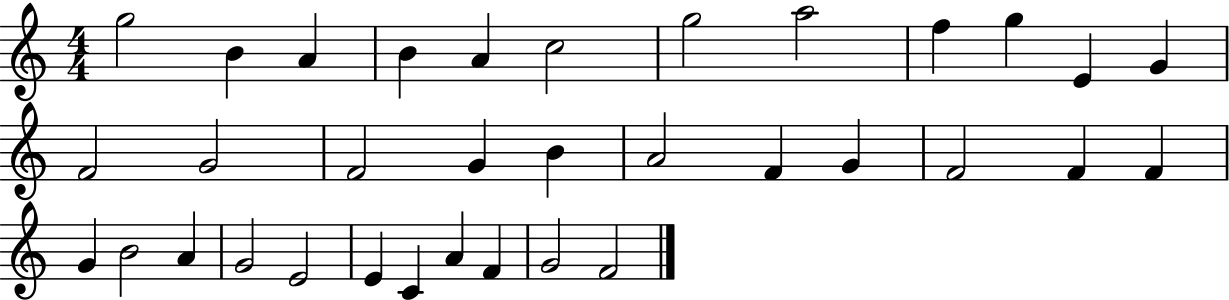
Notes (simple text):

G5/h B4/q A4/q B4/q A4/q C5/h G5/h A5/h F5/q G5/q E4/q G4/q F4/h G4/h F4/h G4/q B4/q A4/h F4/q G4/q F4/h F4/q F4/q G4/q B4/h A4/q G4/h E4/h E4/q C4/q A4/q F4/q G4/h F4/h